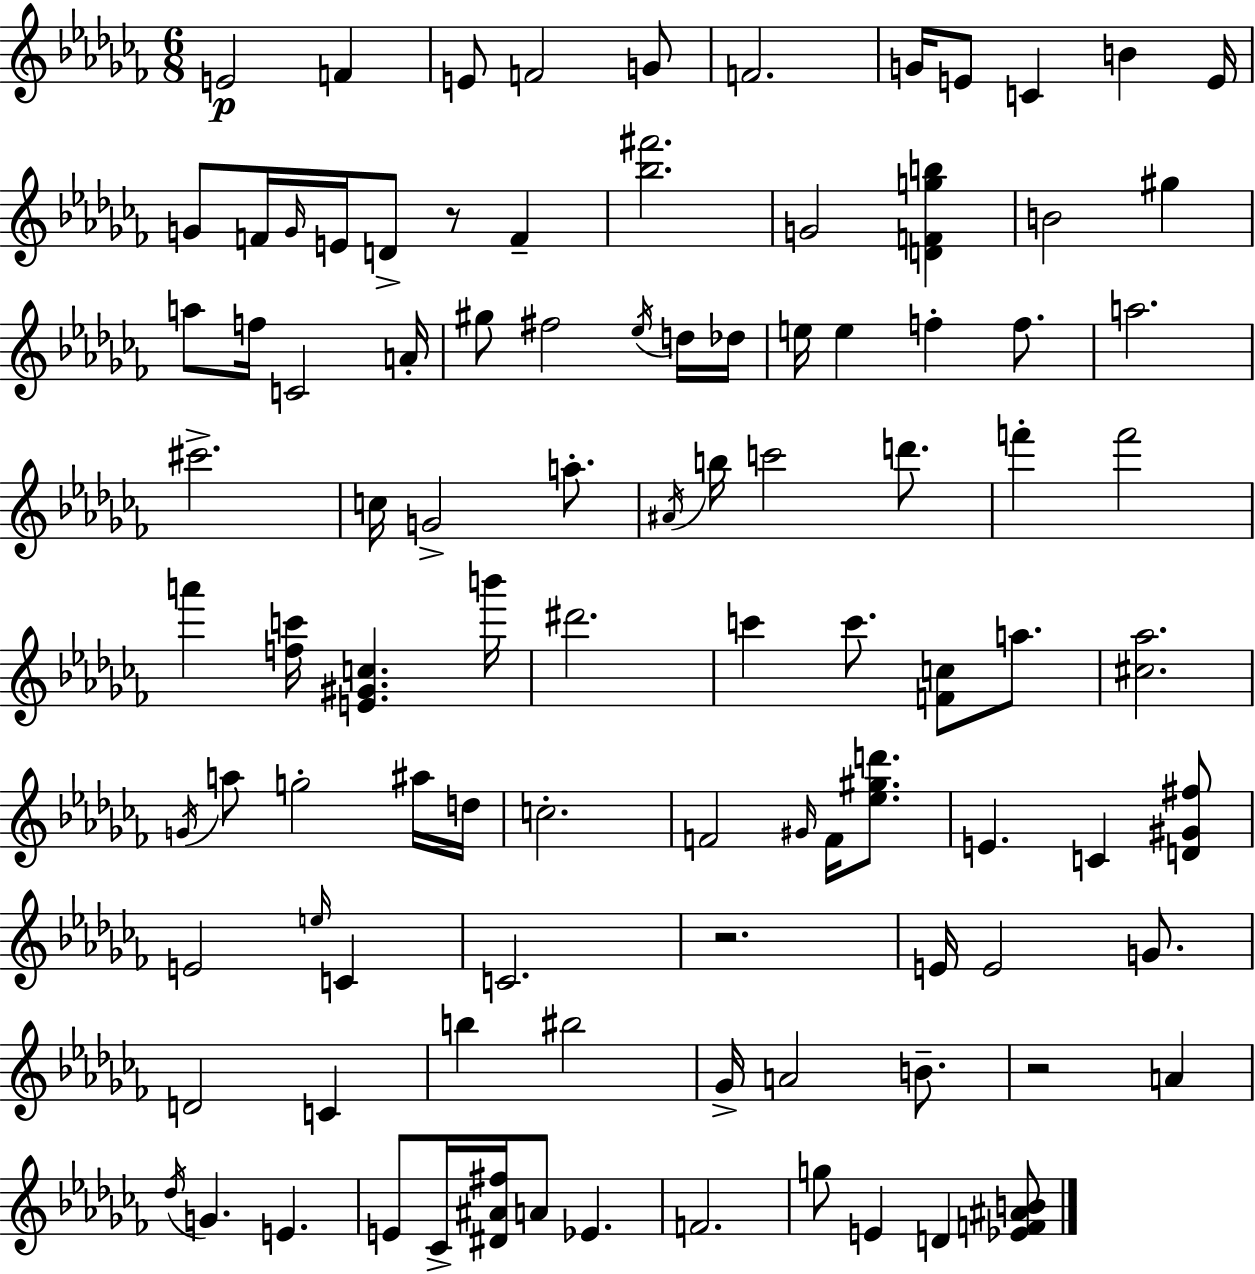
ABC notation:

X:1
T:
M:6/8
L:1/8
K:Abm
!p!=E4 =F2 | =E =F4 =G | =F6 | =G/2 =E =C2 =B2 =E/2 |
=G =F/2 {=G/2} =E/2 !accent!=D z !tenuto!=F2 | [b^f']6 | =G4 [=D=F=g=b]2 | =B4 ^g2 |
=a =f/2 =C4 .=A/2 | ^g ^f4 {/e/2} =d/2 _d/2 | =e/2 =e2 .=f2 =f3/2 | =a6 |
!accent!^c'6 | =c/2 !accent!=G4 .=a3/2 | {/^A/2} =b/2 =c'4 =d'3/2 | .=f'2 =f'4 |
=a'2 [=f=c']/2 [=E^G=c]3 =b'/2 | ^d'6 | =c'2 =c'3/2 [=F=c] =a3/2 | [^ca]6 |
{/=G/2} =a .=g4 ^a/2 =d/2 | .=c6 | =F4 {^G/2} =F/2 [e^g=d']3/2 | =E3 =C2 [=D^G^f] |
=E4 {=e/2} =C2 | =C6 | z6 | =E/2 =E4 =G3/2 |
=D4 =C2 | =b2 ^b4 | !accent!G/2 =A4 !tenuto!=B3/2 | z4 =A2 |
{/d/2} =G3 =E3 | =E !accent!C/2 [^D^A^f]/2 =A _E3 | =F6 | =g =E2 =D2 [_E=F^A=B] |]